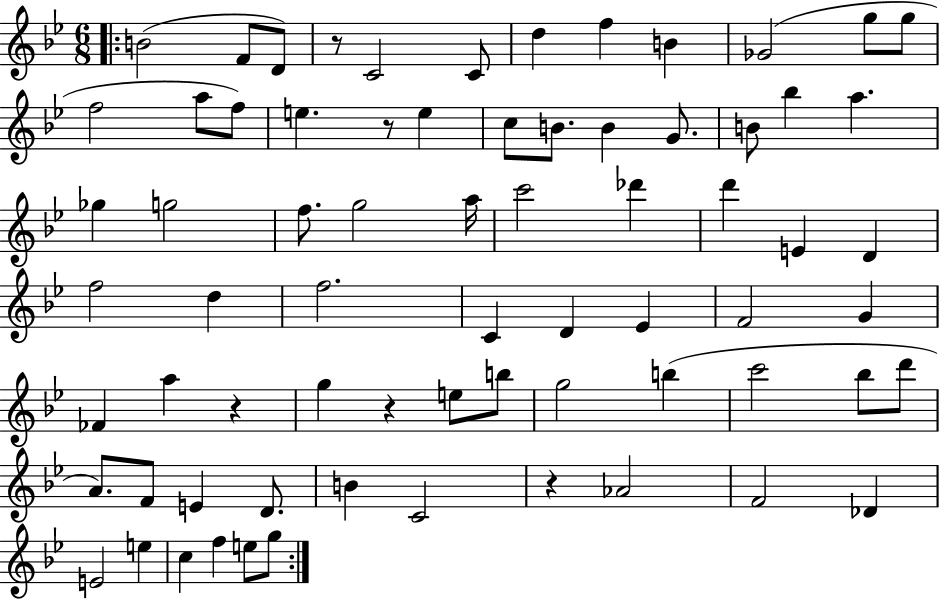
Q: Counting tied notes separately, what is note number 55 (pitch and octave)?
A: D4